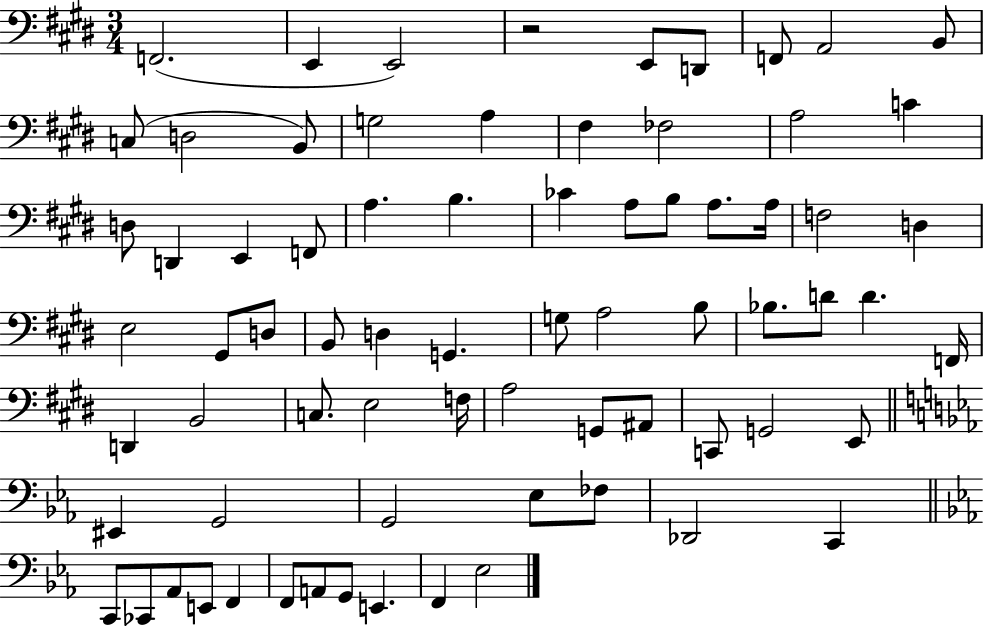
{
  \clef bass
  \numericTimeSignature
  \time 3/4
  \key e \major
  f,2.( | e,4 e,2) | r2 e,8 d,8 | f,8 a,2 b,8 | \break c8( d2 b,8) | g2 a4 | fis4 fes2 | a2 c'4 | \break d8 d,4 e,4 f,8 | a4. b4. | ces'4 a8 b8 a8. a16 | f2 d4 | \break e2 gis,8 d8 | b,8 d4 g,4. | g8 a2 b8 | bes8. d'8 d'4. f,16 | \break d,4 b,2 | c8. e2 f16 | a2 g,8 ais,8 | c,8 g,2 e,8 | \break \bar "||" \break \key ees \major eis,4 g,2 | g,2 ees8 fes8 | des,2 c,4 | \bar "||" \break \key c \minor c,8 ces,8 aes,8 e,8 f,4 | f,8 a,8 g,8 e,4. | f,4 ees2 | \bar "|."
}